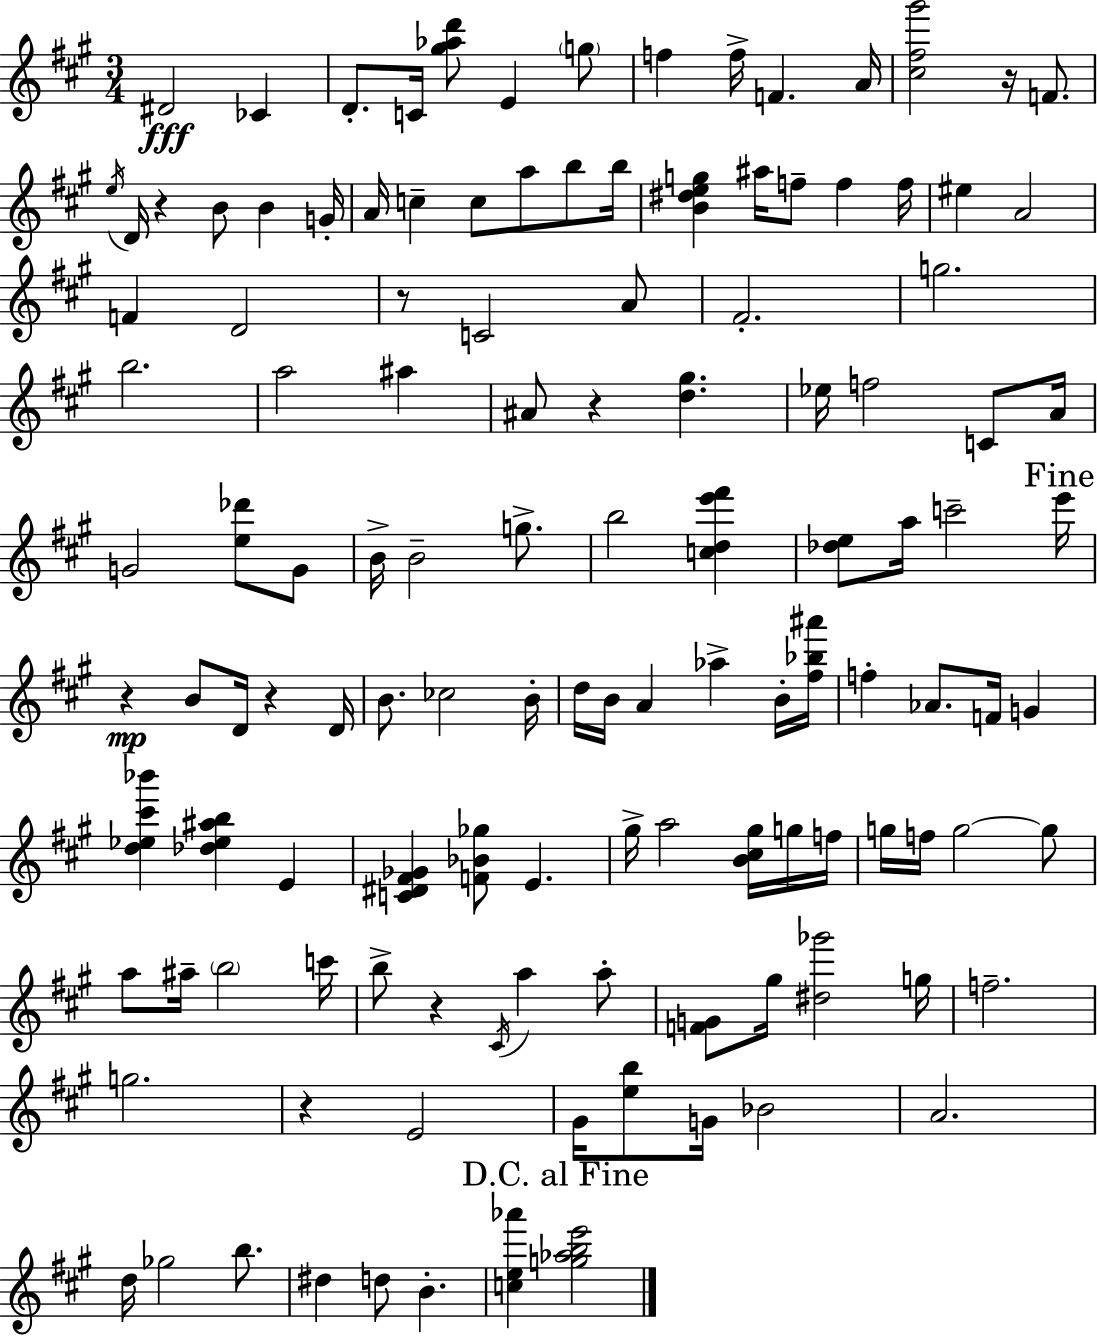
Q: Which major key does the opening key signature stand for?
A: A major